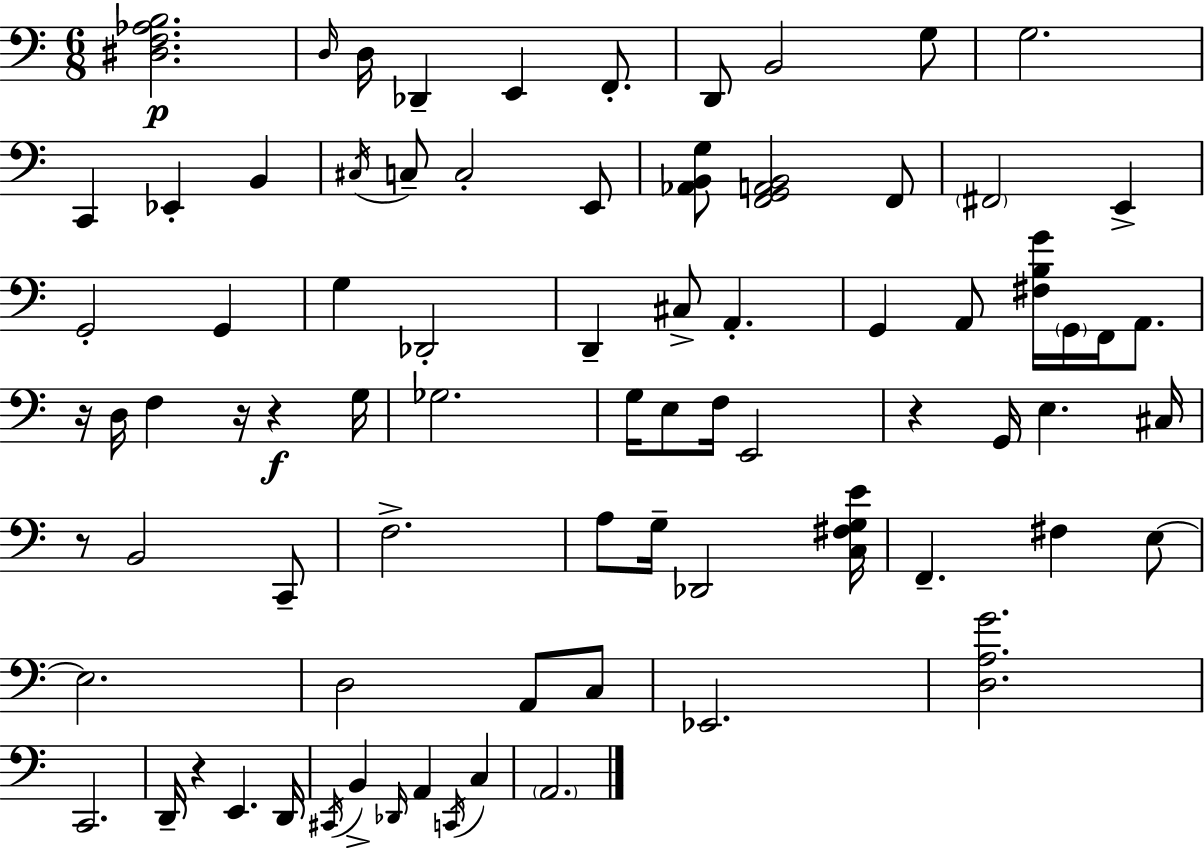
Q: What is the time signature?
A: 6/8